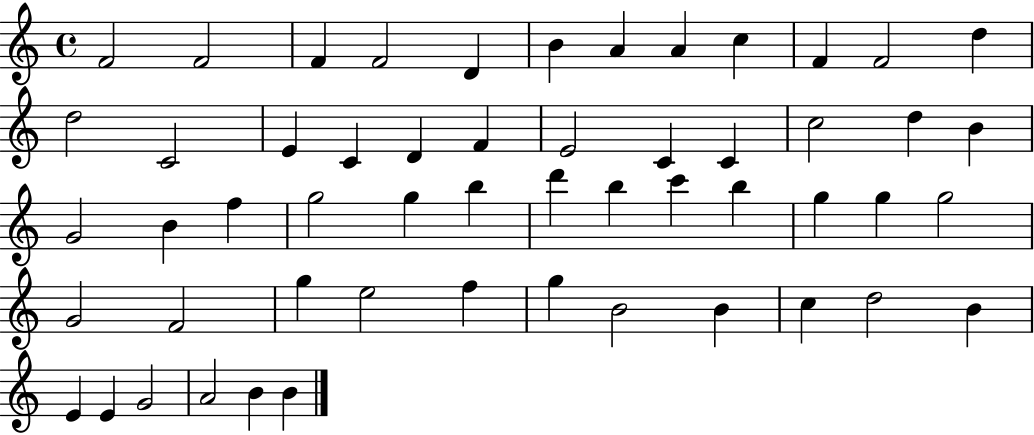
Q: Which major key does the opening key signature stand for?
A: C major